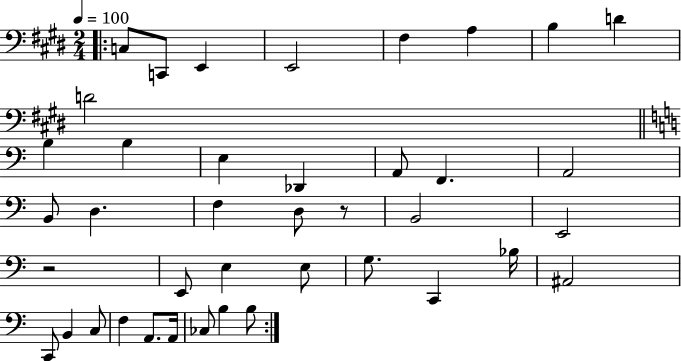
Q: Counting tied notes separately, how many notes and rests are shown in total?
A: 40